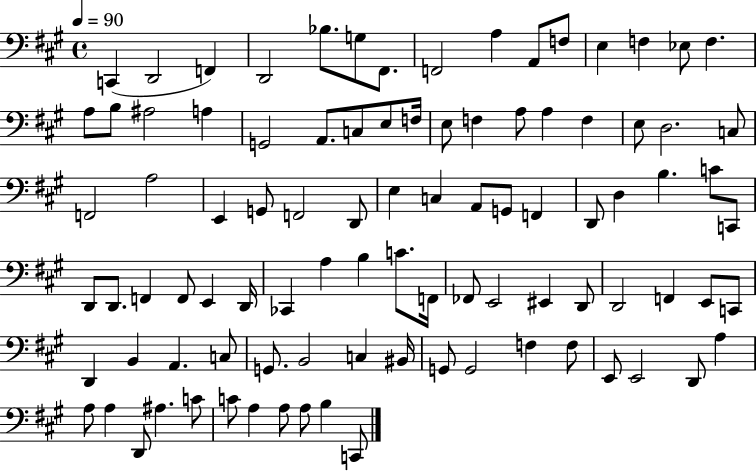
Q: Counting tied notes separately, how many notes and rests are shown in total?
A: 94